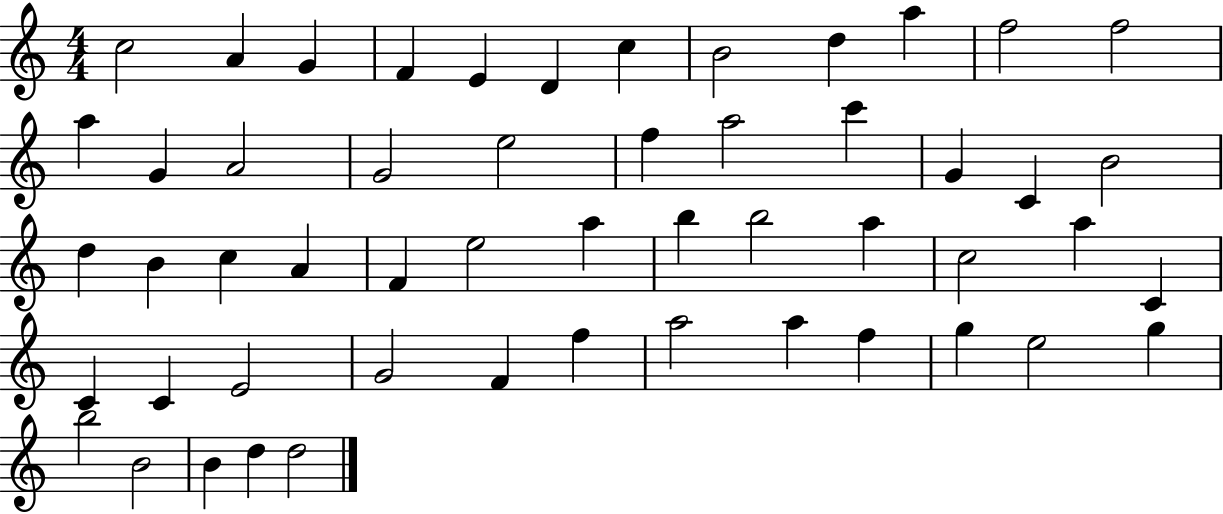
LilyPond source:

{
  \clef treble
  \numericTimeSignature
  \time 4/4
  \key c \major
  c''2 a'4 g'4 | f'4 e'4 d'4 c''4 | b'2 d''4 a''4 | f''2 f''2 | \break a''4 g'4 a'2 | g'2 e''2 | f''4 a''2 c'''4 | g'4 c'4 b'2 | \break d''4 b'4 c''4 a'4 | f'4 e''2 a''4 | b''4 b''2 a''4 | c''2 a''4 c'4 | \break c'4 c'4 e'2 | g'2 f'4 f''4 | a''2 a''4 f''4 | g''4 e''2 g''4 | \break b''2 b'2 | b'4 d''4 d''2 | \bar "|."
}